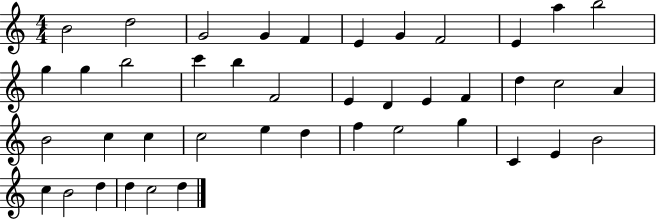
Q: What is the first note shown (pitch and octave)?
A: B4